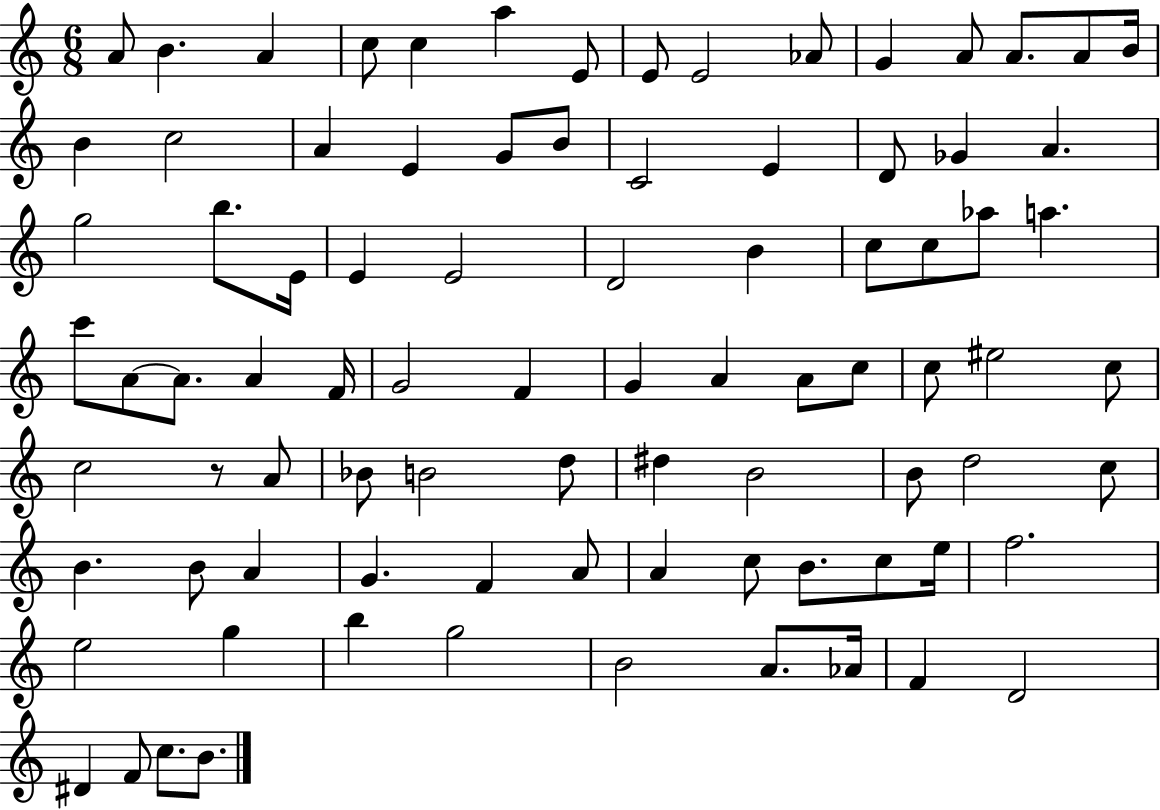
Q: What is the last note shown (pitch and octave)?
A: B4